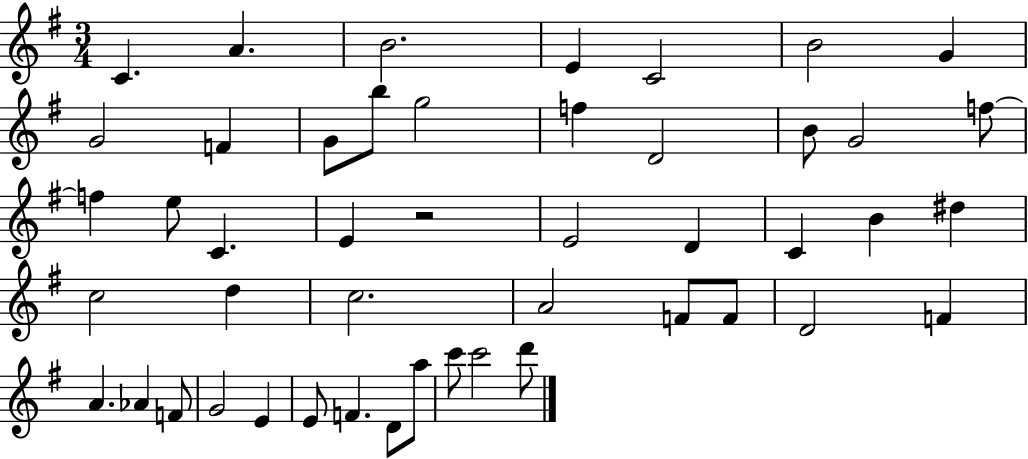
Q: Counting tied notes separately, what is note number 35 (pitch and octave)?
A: A4